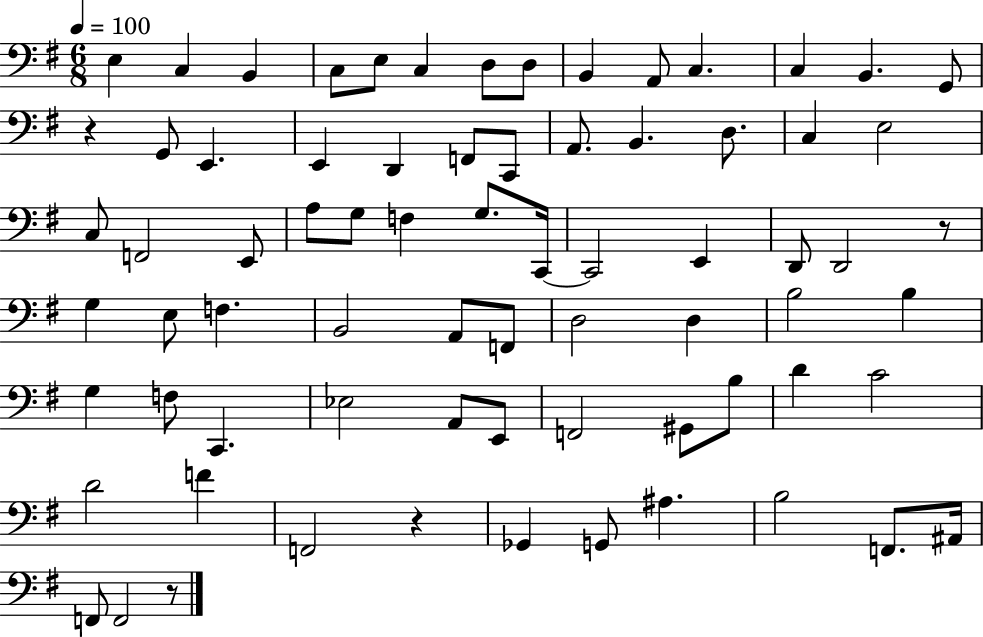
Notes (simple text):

E3/q C3/q B2/q C3/e E3/e C3/q D3/e D3/e B2/q A2/e C3/q. C3/q B2/q. G2/e R/q G2/e E2/q. E2/q D2/q F2/e C2/e A2/e. B2/q. D3/e. C3/q E3/h C3/e F2/h E2/e A3/e G3/e F3/q G3/e. C2/s C2/h E2/q D2/e D2/h R/e G3/q E3/e F3/q. B2/h A2/e F2/e D3/h D3/q B3/h B3/q G3/q F3/e C2/q. Eb3/h A2/e E2/e F2/h G#2/e B3/e D4/q C4/h D4/h F4/q F2/h R/q Gb2/q G2/e A#3/q. B3/h F2/e. A#2/s F2/e F2/h R/e